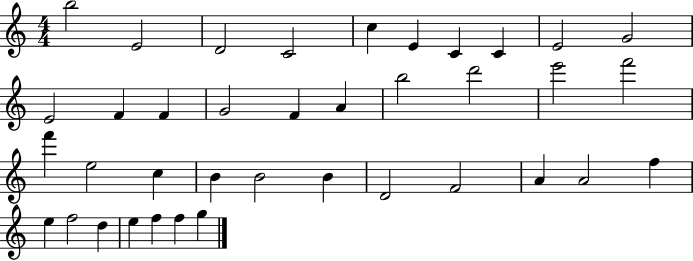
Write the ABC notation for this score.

X:1
T:
M:4/4
L:1/8
K:C
b4 E4 | D4 C4 | c2 E2 C2 C2 | E4 G4 |
E4 F2 F2 | G4 F2 A2 | b4 d'4 | e'4 f'4 |
f'2 e4 c2 | B2 B4 B2 | D4 F4 | A2 A4 f2 |
e2 f4 d2 | e2 f2 f2 g2 |]